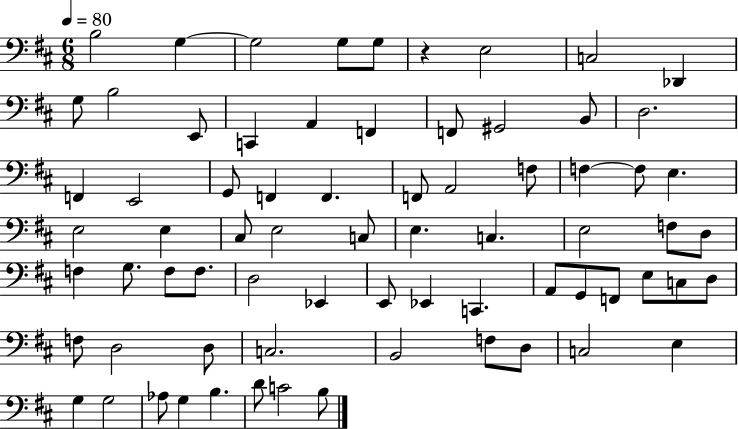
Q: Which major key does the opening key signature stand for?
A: D major